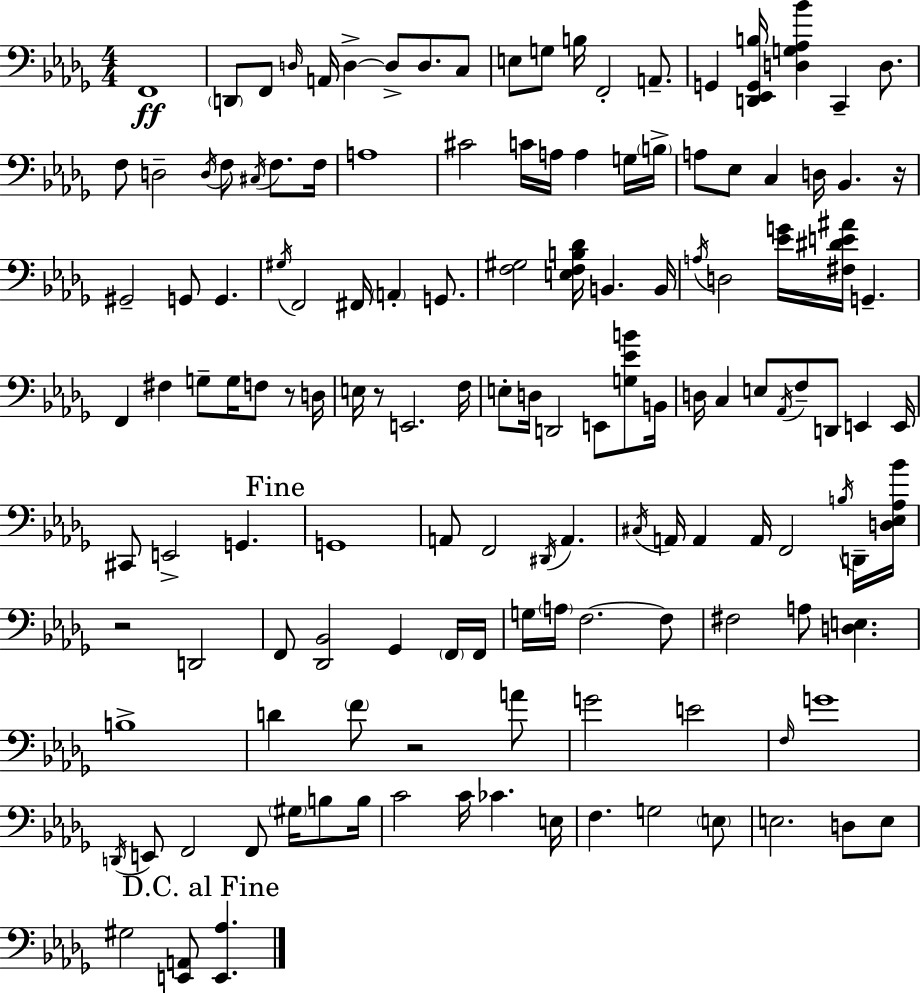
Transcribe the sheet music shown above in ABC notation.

X:1
T:
M:4/4
L:1/8
K:Bbm clef=bass
!ff!F,,8 | =D,, F,, {=D,/2} =A,,/2 !accent!=D,2- !accent!=D, =D,3/2 C, | =E, =G, =B,/2 .F,,4 !tenuto!=A,,3/2 | =G,,2 [=D,,E,,=G,,=B,]/2 [=D,=G,A,_B]2 !tenuto!C,,2 =D,3/2 |
F, !tenuto!=D,4 {/=D,/2} F, {/^C,/2} F,3/2 F,/2 | =A,8 | ^C4 =C/2 =A,/2 =A,2 =G,/2 !accent!=B,/2 | =A, E, C,2 =D,/2 B,,3 z/2 |
!tenuto!^G,,4 =G,, =G,,3 | {/^G,/2} F,,4 ^F,,/2 .=A,,2 =G,,3/2 | [F,^G,]4 [=E,F,=B,D]/2 =B,,3 =B,,/2 | {/=A,/2} =D,4 [E=G]/2 [^F,^D=E^A]/2 !tenuto!=G,,3 |
F,,2 ^F,2 !tenuto!=G, =G,/2 =F, z =D,/2 | =E,/2 z =E,,6 F,/2 | .=E, =D,/2 =D,,4 =E,, [=G,_E=B] =B,,/2 | =D,/2 C,2 =E, {/A,,/2} !tenuto!F, =D,, =E,,2 =E,,/2 |
^C,, !accent!=E,,4 =G,,3 "^Fine"| =G,,8 | =A,, F,,4 {/^D,,/2} =A,,3 | {/^C,/2} =A,,/2 =A,,2 =A,,/2 F,,4 {/=B,/2} !tenuto!=D,,/2 [=D,E,_A,_B]/2 |
z4 =D,,4 | F,, [D,,B,,]4 G,,2 F,,/2 F,,/2 | =G,/2 =A,/2 F,6- F, | ^F,4 =A, [=D,=E,]3 |
!accent!=B,8 | =D2 F z4 =A | =G4 =E4 | {F,/2} =G8 |
{/=D,,/2} =E,, F,,4 F,, ^G,/2 =B, =B,/2 | C4 C/2 _C3 =E,/2 | F,3 =G,4 =E, | =E,6 =D, =E, |
^G,4 [=E,,=A,,] [=E,,_A,]3 "^D.C. al Fine"|]